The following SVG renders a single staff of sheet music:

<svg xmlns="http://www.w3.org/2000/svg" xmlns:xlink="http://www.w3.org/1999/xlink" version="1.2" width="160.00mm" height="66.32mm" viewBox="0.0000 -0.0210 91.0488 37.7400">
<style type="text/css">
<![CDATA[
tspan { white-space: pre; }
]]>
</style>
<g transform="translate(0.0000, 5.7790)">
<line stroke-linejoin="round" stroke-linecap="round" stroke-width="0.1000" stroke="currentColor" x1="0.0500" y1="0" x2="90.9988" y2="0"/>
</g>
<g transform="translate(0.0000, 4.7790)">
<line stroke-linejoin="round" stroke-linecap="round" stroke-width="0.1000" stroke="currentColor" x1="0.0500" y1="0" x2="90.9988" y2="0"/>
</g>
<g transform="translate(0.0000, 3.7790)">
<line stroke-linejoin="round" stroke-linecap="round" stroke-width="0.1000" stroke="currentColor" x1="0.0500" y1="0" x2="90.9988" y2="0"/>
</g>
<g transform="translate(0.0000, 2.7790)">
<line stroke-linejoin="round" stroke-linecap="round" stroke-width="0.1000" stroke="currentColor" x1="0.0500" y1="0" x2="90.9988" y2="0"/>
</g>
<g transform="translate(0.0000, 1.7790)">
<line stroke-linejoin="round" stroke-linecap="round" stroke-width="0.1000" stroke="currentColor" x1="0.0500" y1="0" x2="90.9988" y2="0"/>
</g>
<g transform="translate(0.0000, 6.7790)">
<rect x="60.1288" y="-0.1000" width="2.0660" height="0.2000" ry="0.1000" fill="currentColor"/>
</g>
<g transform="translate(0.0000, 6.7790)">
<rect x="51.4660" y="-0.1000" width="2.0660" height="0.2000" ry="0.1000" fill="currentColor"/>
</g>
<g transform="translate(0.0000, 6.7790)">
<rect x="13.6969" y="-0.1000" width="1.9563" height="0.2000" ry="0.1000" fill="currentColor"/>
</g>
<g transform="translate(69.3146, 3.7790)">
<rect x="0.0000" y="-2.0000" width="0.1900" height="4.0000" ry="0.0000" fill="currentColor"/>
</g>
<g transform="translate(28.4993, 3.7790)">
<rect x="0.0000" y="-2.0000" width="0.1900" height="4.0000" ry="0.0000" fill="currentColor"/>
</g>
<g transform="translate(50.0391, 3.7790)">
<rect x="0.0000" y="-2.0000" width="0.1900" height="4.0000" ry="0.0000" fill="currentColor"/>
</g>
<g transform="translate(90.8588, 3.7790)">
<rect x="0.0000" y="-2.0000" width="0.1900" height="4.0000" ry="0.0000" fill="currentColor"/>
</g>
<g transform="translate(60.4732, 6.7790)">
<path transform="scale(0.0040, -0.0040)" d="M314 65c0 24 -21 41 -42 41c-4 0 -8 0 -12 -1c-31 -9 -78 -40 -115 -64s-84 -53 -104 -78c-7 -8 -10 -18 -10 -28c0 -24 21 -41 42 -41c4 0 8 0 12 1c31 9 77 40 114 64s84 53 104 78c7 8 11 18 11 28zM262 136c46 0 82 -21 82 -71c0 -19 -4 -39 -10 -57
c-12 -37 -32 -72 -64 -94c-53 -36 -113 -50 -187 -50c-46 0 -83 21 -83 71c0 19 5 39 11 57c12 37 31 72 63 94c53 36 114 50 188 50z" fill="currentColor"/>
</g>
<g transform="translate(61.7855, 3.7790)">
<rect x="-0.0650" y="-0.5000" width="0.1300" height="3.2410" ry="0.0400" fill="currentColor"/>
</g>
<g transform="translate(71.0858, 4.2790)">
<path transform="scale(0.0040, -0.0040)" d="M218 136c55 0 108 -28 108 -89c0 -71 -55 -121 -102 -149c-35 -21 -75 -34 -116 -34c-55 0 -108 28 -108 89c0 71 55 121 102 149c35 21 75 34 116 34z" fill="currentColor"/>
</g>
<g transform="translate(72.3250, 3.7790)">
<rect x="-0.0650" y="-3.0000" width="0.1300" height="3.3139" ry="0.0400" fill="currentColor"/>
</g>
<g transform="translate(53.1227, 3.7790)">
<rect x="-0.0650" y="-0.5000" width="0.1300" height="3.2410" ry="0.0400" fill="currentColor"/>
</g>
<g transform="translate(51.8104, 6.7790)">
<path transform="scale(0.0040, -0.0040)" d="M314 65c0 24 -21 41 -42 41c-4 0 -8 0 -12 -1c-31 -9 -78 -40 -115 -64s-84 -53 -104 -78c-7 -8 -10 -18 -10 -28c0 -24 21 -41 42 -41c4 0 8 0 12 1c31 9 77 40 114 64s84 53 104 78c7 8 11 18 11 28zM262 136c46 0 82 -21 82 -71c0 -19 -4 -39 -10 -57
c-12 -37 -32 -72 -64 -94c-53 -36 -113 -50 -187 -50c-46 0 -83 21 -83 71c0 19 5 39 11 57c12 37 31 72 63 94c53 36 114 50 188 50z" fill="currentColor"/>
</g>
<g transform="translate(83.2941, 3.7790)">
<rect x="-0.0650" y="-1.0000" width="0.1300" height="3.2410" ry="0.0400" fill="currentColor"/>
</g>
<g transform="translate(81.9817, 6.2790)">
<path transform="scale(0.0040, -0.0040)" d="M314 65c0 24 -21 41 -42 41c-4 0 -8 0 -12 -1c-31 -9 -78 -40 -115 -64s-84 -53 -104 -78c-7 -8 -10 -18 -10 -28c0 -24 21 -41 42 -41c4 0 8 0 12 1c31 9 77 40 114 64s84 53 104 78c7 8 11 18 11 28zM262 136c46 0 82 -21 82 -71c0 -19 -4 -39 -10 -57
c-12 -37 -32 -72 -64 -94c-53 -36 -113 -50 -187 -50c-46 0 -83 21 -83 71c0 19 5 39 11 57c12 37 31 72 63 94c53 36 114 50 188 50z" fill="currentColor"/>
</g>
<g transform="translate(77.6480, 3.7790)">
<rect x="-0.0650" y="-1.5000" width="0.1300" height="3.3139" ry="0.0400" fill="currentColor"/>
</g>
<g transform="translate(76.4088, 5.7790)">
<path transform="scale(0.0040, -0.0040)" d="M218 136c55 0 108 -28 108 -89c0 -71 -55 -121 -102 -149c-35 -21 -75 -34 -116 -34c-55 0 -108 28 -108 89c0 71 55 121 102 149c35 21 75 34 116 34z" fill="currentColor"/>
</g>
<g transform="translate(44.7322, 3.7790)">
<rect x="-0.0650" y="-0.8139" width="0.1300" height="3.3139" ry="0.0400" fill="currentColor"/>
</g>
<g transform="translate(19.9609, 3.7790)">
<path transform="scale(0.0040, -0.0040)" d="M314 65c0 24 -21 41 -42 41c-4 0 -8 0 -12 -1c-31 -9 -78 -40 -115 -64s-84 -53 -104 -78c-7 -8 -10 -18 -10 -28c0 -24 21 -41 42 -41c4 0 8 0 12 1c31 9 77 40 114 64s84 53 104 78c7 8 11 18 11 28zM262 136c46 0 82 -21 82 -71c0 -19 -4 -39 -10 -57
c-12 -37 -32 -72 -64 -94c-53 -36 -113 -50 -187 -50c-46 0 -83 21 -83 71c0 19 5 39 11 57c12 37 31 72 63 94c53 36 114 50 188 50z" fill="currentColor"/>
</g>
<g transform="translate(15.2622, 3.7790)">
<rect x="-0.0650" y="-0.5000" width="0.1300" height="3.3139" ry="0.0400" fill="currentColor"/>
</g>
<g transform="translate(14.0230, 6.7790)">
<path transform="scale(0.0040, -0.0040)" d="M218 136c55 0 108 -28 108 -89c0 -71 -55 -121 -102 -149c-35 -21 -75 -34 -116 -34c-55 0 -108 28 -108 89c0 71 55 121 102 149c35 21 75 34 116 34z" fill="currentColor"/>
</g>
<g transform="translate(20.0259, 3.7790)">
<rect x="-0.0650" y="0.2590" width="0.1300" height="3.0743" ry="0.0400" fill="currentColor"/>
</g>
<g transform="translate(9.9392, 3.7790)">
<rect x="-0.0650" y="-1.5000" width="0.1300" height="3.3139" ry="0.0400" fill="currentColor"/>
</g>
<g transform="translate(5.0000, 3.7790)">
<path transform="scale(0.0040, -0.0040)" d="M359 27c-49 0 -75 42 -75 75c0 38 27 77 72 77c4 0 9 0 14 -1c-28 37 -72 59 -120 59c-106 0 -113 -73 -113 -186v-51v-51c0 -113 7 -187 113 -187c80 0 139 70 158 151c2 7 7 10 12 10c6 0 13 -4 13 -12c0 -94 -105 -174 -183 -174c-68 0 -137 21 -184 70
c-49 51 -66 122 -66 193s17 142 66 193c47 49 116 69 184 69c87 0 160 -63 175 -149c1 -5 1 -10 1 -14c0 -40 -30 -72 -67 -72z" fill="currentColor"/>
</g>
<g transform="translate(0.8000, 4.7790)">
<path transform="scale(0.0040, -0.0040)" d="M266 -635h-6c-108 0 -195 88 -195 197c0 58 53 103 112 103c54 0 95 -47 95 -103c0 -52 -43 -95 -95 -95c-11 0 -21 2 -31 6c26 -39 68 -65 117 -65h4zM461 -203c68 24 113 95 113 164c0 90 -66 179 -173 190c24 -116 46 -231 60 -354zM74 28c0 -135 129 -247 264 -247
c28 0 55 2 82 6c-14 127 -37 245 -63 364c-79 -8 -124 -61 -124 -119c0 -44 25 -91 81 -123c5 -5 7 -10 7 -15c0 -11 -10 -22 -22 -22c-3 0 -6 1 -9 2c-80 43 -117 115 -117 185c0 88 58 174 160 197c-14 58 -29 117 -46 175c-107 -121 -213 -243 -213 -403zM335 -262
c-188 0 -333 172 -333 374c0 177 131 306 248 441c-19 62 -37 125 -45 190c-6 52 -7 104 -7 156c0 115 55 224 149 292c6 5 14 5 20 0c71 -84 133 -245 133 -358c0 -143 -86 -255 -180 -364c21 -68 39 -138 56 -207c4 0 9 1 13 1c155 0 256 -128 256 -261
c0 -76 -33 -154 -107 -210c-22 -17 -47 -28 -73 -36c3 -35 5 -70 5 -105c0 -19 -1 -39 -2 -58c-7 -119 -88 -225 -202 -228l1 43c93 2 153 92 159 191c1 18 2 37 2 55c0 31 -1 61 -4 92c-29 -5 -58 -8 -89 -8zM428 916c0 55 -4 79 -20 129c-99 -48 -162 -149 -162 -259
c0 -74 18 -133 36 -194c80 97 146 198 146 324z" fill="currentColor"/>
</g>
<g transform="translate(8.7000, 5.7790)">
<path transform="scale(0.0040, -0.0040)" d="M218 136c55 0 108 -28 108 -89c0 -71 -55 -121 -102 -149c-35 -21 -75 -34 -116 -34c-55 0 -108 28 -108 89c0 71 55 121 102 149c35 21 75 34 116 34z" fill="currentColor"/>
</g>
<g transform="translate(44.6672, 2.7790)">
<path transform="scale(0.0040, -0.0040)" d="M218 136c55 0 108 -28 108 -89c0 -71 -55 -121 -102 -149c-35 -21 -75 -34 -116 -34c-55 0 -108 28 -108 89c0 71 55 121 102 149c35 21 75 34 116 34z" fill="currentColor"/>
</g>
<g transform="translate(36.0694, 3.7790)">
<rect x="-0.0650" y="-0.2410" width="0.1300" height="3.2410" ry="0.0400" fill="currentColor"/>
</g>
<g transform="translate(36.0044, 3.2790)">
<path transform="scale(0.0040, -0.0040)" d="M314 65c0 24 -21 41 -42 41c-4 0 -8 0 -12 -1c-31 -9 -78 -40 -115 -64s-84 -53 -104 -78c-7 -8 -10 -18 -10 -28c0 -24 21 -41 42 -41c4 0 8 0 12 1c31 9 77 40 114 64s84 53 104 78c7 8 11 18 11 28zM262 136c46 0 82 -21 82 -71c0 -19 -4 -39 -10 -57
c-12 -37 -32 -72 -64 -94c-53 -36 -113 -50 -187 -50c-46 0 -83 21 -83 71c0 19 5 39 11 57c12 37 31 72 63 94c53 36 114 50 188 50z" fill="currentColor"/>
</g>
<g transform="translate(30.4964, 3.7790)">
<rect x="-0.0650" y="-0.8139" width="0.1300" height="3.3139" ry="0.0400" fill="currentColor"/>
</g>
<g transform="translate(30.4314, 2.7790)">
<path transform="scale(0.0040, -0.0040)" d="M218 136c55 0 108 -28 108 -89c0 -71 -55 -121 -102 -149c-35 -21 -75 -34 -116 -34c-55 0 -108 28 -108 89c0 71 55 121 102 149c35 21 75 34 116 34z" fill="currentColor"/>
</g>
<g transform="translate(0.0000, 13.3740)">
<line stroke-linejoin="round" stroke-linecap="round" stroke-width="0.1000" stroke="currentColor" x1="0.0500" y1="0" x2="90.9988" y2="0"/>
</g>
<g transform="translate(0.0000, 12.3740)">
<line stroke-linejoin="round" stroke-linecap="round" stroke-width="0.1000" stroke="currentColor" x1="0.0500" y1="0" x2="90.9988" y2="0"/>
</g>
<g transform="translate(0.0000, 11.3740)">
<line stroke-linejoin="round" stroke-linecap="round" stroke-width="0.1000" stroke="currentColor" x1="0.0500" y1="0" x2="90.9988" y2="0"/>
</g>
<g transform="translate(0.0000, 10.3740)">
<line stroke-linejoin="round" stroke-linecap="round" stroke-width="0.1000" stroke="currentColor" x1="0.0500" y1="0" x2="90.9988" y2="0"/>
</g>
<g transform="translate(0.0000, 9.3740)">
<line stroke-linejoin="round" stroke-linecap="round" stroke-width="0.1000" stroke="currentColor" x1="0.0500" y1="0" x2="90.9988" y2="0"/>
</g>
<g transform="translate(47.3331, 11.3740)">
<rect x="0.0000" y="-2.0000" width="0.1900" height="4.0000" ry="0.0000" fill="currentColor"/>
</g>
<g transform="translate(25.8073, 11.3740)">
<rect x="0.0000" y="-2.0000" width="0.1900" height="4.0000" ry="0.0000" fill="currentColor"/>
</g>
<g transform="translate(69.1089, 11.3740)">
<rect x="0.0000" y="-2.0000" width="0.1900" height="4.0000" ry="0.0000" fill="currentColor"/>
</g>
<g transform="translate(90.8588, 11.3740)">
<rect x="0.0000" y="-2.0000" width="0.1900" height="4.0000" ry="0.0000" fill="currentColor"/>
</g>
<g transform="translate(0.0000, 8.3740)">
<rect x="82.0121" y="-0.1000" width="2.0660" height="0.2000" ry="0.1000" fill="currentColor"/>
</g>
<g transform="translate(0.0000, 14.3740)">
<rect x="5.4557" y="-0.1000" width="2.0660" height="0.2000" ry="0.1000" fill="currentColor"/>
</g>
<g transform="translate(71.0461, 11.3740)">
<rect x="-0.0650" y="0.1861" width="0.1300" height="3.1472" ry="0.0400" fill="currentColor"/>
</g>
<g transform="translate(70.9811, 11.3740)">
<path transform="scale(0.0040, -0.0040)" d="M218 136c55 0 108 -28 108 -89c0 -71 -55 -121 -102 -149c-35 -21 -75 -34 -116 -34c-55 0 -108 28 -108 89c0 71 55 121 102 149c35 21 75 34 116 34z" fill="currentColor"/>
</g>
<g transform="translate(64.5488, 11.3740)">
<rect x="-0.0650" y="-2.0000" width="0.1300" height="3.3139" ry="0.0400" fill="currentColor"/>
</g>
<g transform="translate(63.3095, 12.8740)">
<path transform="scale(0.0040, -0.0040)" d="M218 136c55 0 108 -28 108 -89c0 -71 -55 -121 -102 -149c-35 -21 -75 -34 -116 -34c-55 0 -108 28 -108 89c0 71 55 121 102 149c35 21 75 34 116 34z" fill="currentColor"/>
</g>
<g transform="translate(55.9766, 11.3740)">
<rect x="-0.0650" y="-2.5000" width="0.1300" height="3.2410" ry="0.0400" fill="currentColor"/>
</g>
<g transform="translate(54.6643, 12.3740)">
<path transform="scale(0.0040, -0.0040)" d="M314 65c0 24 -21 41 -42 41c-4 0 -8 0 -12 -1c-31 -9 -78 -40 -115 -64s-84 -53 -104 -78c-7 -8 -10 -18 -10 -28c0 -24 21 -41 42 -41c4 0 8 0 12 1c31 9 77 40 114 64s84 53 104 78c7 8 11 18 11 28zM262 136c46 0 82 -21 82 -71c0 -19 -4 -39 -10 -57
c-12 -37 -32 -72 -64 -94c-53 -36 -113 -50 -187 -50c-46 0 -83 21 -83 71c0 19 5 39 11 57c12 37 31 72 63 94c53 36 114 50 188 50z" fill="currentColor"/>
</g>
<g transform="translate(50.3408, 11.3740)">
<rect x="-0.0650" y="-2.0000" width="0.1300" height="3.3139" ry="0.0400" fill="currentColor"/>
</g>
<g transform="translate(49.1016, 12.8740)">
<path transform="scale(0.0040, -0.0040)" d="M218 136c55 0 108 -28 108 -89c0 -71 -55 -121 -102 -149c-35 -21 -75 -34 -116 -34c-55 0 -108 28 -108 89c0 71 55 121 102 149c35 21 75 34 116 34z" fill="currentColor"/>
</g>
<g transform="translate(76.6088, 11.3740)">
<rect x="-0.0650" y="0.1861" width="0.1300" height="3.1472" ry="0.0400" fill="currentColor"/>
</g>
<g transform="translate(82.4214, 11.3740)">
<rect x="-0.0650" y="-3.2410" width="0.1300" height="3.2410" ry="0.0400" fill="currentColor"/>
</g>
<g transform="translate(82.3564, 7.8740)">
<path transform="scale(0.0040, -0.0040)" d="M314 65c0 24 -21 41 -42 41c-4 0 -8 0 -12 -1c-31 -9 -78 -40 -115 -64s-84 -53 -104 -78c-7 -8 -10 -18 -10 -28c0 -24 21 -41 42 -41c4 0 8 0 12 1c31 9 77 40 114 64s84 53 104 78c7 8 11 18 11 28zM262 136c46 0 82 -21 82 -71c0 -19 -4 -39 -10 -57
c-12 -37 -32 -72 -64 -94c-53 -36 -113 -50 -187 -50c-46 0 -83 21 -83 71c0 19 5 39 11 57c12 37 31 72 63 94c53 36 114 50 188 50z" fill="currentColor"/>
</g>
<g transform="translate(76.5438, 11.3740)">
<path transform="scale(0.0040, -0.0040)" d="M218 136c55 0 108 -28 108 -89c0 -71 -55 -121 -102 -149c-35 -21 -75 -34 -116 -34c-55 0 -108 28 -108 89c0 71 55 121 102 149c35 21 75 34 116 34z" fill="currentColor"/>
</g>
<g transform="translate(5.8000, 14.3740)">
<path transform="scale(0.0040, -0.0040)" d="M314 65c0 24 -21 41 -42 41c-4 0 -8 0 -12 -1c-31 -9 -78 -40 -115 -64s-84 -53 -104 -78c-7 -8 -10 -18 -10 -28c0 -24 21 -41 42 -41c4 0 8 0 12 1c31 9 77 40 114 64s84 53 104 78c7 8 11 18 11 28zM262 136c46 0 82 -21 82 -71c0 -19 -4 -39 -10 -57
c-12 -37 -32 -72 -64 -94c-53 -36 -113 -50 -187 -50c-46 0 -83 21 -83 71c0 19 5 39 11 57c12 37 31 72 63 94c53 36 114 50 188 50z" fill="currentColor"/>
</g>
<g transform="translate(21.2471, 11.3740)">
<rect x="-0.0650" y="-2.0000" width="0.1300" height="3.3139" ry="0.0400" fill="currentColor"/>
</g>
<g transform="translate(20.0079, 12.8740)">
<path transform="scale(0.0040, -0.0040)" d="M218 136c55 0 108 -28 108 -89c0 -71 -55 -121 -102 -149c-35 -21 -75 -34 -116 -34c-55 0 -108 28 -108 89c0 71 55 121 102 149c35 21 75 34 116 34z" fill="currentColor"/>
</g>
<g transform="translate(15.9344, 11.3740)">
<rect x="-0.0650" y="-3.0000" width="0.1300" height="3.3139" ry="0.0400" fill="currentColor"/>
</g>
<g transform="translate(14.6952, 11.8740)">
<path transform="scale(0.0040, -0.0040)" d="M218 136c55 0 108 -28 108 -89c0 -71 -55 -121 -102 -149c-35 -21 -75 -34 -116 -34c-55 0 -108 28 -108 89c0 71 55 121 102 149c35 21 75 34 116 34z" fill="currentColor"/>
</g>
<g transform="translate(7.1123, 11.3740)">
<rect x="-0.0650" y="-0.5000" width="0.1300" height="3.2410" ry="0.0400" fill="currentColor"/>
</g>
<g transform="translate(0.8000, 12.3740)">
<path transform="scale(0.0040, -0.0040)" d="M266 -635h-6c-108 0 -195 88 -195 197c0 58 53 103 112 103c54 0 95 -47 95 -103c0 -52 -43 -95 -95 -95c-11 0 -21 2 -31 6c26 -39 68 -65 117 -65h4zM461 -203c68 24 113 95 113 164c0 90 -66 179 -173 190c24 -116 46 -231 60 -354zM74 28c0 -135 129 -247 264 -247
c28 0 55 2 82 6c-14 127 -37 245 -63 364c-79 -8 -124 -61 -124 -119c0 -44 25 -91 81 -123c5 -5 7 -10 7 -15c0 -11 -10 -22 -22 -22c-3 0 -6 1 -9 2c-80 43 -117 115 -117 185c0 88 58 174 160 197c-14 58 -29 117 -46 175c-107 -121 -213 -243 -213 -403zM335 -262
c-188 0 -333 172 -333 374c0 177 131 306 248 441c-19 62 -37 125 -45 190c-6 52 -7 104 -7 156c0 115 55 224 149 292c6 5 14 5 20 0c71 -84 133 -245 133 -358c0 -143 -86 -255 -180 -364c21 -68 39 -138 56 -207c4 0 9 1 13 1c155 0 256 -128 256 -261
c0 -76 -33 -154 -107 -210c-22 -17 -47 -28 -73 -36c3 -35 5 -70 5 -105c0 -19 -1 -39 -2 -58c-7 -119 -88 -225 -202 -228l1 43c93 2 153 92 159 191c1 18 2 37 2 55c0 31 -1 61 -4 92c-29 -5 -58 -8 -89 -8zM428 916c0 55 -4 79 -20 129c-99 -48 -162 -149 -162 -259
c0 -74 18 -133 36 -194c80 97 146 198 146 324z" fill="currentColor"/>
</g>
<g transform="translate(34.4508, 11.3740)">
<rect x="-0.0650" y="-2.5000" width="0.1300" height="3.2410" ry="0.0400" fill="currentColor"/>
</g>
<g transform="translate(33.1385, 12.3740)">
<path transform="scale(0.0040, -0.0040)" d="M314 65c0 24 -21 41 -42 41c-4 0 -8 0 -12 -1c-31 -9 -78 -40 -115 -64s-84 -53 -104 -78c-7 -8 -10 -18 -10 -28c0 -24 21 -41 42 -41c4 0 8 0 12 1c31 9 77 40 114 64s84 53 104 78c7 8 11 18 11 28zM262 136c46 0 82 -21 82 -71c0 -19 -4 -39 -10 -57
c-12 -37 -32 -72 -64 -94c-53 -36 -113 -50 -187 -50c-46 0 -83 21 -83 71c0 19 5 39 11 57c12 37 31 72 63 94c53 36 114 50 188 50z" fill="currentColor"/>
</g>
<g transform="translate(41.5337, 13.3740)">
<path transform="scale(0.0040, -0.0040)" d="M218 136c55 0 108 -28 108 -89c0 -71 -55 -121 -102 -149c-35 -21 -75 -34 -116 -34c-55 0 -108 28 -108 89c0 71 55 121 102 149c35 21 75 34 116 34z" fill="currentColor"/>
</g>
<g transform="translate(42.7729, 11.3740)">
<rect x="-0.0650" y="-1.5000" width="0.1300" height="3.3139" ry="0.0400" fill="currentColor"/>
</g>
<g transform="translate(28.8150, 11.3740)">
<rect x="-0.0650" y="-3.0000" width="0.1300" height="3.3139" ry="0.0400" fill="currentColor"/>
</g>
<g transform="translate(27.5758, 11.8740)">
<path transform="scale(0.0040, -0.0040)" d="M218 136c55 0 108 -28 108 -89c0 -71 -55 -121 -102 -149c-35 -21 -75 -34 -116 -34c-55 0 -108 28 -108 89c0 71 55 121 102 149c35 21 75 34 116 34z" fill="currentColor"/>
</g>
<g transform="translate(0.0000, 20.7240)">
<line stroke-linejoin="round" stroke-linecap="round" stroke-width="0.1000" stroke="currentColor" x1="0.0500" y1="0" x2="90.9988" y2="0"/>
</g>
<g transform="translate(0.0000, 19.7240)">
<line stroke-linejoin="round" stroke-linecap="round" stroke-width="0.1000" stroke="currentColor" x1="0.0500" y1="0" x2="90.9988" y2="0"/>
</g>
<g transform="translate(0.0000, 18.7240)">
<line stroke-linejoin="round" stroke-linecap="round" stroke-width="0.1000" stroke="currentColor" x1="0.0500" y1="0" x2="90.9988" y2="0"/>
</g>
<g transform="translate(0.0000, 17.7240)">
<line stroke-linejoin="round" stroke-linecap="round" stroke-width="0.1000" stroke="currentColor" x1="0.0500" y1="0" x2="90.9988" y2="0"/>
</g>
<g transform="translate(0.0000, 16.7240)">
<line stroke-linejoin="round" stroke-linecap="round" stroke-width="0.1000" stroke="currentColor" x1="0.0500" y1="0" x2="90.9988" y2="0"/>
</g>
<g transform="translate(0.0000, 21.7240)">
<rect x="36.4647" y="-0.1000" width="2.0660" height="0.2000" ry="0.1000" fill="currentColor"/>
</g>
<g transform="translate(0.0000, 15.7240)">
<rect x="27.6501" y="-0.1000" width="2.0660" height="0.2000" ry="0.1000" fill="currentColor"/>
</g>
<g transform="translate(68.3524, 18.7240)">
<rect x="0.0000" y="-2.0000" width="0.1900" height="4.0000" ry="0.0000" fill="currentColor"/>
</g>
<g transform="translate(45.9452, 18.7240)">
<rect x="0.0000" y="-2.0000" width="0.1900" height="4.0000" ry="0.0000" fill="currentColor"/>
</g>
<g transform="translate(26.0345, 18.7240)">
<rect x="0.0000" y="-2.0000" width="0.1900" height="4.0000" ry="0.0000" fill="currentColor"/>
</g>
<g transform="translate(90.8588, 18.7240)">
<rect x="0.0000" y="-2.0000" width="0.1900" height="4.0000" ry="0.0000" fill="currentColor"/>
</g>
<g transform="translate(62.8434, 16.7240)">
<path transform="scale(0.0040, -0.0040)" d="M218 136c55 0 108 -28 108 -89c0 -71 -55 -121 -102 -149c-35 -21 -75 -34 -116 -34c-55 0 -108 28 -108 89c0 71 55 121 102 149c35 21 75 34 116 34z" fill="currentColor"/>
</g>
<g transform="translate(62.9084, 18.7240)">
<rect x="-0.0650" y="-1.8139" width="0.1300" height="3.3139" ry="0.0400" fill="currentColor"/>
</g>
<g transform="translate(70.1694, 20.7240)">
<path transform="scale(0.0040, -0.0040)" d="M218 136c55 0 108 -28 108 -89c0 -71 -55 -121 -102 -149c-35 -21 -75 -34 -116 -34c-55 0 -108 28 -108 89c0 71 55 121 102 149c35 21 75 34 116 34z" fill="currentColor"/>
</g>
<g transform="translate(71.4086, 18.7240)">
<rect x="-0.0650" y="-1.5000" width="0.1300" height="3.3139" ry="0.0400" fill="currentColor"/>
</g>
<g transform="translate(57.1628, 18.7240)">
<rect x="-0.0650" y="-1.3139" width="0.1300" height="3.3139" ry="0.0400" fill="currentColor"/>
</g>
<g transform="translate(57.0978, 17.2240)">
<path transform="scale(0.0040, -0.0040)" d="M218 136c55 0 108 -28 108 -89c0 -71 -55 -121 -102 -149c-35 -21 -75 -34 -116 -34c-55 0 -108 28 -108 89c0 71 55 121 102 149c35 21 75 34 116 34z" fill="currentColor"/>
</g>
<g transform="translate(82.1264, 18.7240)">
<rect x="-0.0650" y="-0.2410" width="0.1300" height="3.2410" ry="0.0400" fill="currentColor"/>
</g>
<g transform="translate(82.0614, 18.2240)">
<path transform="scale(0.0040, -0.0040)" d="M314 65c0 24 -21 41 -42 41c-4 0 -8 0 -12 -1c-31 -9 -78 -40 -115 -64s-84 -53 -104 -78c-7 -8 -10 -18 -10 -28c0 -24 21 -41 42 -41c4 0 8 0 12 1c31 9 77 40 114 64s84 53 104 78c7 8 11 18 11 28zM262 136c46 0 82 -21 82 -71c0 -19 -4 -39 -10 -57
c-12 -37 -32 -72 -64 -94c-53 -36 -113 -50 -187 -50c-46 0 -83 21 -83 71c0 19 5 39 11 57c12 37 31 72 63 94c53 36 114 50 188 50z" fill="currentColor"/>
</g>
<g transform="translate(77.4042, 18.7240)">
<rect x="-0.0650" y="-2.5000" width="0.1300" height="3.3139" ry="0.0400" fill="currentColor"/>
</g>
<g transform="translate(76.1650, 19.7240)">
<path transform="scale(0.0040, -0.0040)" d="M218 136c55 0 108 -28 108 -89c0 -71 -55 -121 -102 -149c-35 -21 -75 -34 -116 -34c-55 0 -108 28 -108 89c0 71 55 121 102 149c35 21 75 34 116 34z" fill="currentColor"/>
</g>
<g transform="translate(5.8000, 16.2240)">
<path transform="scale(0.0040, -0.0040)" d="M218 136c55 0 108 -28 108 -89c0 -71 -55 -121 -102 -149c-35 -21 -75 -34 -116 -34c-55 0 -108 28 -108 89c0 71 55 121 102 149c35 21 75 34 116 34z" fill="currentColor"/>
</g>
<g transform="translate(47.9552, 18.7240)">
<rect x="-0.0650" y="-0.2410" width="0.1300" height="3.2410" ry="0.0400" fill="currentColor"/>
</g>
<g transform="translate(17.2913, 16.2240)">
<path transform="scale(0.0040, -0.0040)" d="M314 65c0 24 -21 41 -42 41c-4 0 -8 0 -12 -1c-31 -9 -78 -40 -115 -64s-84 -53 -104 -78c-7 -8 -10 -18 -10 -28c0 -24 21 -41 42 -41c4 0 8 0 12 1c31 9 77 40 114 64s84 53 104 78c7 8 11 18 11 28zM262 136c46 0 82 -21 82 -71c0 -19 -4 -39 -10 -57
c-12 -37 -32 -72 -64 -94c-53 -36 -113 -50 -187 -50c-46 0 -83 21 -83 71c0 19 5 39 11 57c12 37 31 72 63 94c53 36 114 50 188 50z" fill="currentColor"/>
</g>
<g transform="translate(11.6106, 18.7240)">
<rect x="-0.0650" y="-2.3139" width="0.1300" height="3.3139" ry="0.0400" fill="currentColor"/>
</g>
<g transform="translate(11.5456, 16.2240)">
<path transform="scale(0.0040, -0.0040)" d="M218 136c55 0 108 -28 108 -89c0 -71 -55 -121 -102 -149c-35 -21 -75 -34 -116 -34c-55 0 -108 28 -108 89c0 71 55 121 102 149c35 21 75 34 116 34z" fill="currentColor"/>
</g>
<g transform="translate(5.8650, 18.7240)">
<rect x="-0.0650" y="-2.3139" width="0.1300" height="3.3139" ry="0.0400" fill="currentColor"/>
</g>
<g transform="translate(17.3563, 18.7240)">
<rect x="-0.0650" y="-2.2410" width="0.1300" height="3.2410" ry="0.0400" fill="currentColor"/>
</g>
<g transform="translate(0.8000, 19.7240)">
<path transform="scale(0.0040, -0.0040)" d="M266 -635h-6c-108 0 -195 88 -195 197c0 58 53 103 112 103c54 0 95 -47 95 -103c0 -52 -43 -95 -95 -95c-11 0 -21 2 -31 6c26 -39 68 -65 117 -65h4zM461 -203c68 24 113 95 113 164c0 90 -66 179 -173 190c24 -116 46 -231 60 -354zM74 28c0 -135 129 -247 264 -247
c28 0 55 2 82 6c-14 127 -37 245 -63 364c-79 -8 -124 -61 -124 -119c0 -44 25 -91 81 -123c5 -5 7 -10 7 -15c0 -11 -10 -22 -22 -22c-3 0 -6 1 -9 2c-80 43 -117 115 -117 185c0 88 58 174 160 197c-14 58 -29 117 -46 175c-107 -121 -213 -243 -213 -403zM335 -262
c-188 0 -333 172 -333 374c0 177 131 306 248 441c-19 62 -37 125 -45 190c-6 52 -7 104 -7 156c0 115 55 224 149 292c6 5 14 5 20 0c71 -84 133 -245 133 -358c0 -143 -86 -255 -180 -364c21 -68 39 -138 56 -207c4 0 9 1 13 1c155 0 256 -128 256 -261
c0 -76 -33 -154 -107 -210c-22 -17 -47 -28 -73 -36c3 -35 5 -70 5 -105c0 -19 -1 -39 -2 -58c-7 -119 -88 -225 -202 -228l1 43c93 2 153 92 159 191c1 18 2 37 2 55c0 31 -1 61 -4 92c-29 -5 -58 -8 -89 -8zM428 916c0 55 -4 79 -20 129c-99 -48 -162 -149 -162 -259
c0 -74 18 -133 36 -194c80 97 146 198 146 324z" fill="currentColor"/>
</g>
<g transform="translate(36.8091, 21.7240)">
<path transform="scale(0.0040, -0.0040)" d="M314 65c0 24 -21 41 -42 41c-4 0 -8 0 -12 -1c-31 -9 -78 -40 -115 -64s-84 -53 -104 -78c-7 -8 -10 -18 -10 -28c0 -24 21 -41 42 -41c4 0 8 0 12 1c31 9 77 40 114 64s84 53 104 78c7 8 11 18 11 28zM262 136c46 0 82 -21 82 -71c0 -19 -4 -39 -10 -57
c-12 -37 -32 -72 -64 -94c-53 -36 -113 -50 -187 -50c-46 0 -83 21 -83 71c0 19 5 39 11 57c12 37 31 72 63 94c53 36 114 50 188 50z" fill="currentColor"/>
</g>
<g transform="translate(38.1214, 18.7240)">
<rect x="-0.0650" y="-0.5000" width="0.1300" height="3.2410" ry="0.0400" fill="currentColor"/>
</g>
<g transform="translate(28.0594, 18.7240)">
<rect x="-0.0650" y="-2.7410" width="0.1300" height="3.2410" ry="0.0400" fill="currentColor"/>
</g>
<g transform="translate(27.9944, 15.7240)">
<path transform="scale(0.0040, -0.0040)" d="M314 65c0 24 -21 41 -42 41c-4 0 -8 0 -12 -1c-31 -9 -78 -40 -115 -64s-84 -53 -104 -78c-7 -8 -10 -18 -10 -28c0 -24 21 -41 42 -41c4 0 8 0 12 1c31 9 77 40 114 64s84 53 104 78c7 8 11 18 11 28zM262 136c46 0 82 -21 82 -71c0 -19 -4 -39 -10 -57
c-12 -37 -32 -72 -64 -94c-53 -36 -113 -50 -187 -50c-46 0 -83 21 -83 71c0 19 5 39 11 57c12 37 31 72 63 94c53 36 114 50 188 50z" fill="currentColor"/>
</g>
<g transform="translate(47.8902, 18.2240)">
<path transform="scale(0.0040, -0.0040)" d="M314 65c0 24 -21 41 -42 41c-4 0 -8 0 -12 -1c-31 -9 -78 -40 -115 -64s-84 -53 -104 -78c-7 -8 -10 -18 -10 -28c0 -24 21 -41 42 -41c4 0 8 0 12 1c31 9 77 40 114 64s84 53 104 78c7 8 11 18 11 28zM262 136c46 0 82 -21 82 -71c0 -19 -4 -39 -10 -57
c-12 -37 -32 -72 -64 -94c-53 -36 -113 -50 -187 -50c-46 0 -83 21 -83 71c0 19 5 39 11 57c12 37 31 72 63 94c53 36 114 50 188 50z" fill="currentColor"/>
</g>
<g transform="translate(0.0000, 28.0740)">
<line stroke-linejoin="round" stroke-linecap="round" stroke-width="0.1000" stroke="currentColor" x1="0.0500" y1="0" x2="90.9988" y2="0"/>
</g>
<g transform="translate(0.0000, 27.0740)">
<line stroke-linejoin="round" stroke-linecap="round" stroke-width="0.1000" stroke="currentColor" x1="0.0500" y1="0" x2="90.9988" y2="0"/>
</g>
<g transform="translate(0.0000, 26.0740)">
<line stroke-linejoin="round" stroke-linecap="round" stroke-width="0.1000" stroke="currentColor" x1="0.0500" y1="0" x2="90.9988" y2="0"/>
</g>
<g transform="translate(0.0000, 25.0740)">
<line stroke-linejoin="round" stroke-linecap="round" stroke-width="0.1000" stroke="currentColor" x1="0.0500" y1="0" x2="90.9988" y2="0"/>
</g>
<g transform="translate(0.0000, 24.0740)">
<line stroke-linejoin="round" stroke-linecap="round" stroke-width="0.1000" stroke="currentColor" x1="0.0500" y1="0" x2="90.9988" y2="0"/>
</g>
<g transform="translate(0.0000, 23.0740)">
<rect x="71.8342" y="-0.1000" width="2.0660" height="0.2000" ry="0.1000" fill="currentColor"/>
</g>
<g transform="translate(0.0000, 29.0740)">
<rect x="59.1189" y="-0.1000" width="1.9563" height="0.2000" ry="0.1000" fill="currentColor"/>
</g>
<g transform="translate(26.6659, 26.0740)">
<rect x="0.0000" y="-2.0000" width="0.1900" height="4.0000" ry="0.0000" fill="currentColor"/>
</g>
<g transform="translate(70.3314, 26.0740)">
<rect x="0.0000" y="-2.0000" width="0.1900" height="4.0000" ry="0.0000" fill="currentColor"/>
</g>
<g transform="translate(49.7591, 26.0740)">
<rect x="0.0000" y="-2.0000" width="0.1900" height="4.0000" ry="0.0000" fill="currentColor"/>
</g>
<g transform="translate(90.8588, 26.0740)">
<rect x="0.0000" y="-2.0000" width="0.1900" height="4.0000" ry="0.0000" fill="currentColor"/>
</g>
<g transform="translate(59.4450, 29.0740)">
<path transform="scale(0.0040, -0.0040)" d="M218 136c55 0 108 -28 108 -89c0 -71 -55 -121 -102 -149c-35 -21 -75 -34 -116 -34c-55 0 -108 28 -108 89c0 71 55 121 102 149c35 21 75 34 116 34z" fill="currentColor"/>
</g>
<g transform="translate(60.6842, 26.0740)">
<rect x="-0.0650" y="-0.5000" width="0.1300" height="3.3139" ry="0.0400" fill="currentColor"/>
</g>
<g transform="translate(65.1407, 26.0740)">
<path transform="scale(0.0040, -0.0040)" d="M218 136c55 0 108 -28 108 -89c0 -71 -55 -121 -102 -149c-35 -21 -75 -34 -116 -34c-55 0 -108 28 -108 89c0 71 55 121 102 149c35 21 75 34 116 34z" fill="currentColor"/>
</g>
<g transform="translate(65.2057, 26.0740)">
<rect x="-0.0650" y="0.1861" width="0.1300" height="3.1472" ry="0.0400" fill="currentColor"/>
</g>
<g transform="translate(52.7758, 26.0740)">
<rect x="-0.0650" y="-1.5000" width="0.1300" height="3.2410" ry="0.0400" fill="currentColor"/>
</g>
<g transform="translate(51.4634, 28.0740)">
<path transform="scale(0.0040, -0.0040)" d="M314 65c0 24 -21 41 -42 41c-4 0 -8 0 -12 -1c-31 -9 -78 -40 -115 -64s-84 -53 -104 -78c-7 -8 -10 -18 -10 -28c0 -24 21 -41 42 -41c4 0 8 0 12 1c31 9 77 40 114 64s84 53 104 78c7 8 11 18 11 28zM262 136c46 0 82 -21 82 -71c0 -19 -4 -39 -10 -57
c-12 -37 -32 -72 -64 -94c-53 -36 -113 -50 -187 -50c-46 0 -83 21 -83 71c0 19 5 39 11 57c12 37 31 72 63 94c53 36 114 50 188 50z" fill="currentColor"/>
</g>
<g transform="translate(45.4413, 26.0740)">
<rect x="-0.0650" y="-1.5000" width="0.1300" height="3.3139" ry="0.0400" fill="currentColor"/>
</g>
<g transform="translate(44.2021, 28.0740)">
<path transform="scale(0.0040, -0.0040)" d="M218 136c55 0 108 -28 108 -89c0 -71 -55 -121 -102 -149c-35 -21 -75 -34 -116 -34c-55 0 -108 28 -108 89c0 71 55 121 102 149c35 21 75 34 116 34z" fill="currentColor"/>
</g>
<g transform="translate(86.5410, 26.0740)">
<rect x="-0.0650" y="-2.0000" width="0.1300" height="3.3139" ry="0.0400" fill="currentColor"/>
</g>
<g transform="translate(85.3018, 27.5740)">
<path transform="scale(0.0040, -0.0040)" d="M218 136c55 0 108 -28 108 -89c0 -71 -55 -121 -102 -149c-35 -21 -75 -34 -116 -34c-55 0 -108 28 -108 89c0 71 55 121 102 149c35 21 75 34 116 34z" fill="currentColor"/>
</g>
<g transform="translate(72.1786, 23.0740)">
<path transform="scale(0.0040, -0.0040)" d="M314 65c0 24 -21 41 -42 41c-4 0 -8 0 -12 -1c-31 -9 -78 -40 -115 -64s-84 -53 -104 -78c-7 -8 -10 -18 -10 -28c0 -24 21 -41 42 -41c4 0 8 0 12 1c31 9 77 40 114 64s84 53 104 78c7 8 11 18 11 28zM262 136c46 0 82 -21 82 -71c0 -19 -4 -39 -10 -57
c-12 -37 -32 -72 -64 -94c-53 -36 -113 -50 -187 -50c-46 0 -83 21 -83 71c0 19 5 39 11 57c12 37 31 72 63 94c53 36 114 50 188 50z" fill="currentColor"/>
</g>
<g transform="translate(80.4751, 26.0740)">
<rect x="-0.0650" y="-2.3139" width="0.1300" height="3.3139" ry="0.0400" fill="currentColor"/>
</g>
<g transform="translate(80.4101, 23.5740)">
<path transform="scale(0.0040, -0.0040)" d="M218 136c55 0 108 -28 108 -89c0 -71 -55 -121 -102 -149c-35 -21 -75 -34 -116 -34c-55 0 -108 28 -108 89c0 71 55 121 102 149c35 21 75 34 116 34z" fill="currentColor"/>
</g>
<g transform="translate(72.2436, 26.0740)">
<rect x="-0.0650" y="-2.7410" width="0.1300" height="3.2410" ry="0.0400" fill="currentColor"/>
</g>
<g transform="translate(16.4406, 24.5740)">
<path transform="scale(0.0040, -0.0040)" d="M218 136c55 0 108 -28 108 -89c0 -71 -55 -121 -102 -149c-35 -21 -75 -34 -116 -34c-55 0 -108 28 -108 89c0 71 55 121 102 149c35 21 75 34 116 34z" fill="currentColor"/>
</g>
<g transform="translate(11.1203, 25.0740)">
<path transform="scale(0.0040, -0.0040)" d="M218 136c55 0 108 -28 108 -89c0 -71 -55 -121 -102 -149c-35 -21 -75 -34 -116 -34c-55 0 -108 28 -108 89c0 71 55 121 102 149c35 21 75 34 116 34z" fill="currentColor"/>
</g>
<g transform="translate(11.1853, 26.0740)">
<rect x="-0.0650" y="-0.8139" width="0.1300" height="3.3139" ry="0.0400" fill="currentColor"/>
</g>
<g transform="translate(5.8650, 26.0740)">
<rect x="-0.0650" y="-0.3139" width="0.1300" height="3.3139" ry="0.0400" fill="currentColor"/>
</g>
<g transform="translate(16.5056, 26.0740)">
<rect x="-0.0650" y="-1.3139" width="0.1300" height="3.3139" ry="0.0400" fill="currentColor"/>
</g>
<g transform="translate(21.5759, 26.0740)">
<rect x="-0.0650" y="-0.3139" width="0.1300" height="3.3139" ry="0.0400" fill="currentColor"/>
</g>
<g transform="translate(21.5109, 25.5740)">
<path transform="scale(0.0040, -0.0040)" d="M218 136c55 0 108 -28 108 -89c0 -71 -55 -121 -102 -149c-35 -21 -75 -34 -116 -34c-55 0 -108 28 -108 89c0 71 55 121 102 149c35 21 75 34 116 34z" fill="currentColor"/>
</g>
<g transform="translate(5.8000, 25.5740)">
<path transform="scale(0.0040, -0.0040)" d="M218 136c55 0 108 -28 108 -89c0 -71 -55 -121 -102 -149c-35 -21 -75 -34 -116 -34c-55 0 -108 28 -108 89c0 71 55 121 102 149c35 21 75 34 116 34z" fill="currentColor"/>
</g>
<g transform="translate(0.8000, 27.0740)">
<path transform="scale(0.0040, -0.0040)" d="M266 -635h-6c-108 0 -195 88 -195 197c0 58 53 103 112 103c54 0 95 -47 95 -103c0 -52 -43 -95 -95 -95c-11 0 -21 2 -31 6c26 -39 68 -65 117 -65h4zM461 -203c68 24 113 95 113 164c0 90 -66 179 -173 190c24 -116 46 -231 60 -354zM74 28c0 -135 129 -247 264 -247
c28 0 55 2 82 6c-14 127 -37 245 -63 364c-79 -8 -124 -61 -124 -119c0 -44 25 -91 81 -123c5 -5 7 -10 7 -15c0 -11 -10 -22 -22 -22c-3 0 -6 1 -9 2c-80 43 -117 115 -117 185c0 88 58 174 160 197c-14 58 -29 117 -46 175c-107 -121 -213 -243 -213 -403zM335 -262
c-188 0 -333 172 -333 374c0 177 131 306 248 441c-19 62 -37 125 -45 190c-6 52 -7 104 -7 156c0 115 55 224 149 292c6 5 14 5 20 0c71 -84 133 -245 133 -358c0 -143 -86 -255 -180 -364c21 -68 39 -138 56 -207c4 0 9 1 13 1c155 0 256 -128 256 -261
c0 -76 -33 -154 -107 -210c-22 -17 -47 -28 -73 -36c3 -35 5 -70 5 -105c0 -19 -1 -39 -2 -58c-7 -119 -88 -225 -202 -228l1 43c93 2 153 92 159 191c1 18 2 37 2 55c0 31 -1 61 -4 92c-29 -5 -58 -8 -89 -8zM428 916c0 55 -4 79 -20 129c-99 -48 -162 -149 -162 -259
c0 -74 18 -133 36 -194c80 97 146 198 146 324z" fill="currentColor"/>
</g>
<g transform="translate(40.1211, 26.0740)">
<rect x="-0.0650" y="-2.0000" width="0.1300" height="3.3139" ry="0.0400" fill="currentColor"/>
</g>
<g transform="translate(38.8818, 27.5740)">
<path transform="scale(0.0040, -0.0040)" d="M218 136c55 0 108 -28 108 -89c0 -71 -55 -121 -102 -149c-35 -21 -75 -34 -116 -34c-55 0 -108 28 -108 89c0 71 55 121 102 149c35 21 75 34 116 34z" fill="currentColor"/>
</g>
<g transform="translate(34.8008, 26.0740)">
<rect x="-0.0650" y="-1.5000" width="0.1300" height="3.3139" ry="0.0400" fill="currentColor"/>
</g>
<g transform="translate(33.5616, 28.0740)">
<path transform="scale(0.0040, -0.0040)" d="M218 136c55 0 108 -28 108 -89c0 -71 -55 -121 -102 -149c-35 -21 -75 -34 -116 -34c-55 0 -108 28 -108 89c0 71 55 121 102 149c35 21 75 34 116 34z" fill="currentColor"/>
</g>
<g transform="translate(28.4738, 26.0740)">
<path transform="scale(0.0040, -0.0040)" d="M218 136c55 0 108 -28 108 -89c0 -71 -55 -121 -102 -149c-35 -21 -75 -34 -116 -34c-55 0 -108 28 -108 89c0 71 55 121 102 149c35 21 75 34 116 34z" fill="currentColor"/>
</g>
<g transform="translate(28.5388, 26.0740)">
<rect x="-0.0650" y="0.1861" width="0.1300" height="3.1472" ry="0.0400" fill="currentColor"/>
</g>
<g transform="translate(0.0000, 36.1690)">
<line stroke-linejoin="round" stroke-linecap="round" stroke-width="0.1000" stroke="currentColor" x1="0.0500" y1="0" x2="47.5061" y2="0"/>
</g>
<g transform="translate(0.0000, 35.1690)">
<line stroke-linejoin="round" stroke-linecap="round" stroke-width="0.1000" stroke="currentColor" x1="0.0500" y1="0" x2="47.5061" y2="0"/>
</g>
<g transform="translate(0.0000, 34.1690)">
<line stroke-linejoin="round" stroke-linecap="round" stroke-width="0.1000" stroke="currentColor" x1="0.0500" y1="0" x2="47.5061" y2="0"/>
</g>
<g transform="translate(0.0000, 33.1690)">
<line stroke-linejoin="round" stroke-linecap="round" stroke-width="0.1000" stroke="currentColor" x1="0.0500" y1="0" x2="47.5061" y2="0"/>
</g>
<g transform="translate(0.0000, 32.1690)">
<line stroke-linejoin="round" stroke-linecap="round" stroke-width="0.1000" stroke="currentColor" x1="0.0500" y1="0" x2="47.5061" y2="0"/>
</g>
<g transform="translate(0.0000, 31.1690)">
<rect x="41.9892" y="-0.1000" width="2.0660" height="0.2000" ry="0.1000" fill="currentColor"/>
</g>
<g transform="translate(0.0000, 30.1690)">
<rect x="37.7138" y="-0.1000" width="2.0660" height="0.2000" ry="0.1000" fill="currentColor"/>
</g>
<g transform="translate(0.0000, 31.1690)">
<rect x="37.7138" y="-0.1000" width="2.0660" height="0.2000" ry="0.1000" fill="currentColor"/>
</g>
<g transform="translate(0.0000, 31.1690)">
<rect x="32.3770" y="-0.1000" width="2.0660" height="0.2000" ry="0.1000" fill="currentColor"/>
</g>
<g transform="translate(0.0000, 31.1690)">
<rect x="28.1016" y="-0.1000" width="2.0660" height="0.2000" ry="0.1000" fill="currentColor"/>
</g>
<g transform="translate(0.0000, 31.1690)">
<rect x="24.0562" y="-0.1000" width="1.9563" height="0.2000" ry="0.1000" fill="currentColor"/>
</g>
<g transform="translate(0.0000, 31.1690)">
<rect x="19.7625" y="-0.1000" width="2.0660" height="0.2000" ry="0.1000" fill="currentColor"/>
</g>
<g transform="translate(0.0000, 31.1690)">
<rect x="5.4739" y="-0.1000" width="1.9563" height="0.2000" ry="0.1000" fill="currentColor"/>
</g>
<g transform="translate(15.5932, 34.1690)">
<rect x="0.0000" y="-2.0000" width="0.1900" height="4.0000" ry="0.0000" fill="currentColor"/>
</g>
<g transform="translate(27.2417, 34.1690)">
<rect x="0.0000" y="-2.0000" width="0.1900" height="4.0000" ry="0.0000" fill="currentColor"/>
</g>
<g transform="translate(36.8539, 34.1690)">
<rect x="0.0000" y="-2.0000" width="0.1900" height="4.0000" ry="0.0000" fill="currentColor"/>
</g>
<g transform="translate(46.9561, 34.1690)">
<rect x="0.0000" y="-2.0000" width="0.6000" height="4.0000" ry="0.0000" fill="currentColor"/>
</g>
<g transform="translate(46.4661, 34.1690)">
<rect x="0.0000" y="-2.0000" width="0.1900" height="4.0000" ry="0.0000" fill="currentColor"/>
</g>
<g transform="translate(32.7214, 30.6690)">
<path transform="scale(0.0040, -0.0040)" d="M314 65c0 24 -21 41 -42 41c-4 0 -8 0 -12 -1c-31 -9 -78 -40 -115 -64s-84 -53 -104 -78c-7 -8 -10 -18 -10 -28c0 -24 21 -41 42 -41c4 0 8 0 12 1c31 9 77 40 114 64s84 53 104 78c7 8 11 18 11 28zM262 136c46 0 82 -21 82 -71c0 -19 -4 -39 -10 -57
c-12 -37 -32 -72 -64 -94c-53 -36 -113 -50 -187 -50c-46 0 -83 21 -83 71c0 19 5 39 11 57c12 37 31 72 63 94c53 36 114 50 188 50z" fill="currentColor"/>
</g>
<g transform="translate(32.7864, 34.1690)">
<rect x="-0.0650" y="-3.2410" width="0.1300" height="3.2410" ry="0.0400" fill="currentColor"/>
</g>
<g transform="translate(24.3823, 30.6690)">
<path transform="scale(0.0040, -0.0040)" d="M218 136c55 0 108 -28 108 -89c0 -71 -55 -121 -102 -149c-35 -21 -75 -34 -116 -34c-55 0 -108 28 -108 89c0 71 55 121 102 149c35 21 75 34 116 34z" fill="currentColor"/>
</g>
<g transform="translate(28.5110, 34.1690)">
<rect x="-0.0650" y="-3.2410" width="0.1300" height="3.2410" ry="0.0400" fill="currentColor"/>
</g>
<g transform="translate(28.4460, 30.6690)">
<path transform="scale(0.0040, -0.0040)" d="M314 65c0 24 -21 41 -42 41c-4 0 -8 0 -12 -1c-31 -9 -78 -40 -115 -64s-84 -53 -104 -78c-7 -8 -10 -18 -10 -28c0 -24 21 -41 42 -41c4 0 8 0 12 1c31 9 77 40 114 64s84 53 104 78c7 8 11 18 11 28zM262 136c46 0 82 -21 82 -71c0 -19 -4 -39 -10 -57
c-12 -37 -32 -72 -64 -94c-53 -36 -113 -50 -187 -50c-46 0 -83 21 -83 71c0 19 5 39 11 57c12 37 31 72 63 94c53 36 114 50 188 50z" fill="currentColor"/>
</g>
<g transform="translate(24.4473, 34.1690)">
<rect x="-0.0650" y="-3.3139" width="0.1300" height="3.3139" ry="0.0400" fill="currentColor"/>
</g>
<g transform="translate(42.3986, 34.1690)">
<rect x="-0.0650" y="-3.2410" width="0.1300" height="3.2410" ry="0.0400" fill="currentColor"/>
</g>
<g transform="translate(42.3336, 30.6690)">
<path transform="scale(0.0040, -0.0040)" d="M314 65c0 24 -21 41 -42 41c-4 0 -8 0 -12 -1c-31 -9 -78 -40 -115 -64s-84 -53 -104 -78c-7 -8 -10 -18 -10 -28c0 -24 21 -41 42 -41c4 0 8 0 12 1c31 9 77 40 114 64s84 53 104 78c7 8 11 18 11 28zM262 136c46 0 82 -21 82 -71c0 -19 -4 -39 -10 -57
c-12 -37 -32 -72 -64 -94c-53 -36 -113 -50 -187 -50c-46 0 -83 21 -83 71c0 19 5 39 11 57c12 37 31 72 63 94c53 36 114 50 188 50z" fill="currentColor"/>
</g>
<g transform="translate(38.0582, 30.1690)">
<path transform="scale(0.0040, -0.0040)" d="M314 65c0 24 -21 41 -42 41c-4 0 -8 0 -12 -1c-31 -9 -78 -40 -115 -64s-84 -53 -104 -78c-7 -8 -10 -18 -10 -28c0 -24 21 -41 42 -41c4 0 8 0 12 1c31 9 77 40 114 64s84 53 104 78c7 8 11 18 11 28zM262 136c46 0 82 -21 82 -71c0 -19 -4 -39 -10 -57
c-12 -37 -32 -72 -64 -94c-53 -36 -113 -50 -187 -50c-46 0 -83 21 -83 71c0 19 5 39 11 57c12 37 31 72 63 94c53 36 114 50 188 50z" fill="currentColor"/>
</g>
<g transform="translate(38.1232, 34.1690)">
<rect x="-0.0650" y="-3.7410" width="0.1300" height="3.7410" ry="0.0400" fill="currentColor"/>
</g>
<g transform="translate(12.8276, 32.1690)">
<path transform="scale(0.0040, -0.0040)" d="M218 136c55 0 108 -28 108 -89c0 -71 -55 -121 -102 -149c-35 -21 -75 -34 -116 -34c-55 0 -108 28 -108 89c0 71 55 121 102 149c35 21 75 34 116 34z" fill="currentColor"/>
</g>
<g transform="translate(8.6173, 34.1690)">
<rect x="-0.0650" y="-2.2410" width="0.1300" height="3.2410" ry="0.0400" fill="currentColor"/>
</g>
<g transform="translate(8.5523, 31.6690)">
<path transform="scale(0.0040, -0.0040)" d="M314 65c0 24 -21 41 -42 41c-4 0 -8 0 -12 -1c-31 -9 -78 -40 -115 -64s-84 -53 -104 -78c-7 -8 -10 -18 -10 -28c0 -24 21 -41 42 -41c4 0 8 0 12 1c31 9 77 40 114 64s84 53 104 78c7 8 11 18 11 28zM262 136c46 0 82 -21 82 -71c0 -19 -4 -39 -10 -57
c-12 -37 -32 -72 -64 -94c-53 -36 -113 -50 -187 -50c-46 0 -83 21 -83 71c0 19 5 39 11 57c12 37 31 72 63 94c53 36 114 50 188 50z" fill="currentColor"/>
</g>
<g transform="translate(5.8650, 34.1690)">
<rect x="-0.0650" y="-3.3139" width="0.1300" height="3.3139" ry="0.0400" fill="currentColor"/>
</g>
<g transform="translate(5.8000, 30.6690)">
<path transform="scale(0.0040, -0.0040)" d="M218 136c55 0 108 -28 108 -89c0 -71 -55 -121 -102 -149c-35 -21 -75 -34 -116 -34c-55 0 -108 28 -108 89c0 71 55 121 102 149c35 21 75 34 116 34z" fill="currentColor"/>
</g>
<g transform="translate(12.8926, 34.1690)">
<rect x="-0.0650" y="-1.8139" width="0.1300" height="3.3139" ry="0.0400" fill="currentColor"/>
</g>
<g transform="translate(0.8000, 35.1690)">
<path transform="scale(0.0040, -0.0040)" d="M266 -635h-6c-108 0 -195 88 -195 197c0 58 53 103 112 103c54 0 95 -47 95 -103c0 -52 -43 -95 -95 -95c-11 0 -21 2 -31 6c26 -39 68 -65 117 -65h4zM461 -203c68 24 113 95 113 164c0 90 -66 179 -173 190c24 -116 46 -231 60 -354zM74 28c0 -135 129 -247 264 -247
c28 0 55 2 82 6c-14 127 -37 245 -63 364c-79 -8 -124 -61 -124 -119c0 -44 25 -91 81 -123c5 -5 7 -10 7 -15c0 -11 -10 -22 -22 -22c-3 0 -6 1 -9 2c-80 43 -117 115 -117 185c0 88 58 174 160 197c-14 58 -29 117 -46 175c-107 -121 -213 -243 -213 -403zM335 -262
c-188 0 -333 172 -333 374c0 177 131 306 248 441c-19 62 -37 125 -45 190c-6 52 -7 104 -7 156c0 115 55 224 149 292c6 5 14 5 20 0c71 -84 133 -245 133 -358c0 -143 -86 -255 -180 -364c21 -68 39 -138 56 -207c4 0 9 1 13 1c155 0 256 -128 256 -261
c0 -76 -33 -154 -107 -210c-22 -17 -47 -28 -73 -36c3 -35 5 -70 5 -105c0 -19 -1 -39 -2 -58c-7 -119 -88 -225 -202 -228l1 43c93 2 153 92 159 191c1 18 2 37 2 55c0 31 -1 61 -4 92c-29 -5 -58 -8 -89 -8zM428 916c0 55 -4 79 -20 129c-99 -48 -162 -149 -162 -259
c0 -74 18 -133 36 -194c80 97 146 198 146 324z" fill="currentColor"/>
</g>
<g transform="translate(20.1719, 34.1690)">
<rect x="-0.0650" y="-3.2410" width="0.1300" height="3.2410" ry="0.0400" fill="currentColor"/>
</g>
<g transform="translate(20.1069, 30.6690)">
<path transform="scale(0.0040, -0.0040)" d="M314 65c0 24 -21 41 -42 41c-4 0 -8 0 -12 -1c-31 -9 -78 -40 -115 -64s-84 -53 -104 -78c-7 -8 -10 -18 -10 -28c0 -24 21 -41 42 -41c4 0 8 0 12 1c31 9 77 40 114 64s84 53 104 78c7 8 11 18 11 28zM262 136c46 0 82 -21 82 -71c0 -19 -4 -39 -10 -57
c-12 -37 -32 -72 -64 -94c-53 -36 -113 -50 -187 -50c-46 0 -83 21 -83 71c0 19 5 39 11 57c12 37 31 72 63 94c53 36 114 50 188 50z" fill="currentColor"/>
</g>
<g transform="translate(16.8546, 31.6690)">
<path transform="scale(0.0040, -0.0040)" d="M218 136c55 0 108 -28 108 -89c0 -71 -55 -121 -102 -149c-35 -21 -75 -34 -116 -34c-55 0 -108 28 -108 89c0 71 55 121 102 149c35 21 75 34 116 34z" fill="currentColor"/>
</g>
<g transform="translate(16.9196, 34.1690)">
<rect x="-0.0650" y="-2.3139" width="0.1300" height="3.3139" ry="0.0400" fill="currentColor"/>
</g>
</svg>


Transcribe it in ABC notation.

X:1
T:
M:C
L:1/8
K:C
E2 C2 B4 | d2 c4 d2 | C4 C4 | A2 E2 D4 |
C4 A2 F2 | A2 G4 E2 | F2 G4 F2 | B2 B2 b4 |
g2 g2 g4 | a4 C4 | c4 e2 f2 | E2 G2 c4 |
c2 d2 e2 c2 | B2 E2 F2 E2 | E4 C2 B2 | a4 g2 F2 |
b2 g4 f2 | g2 b4 b2 | b4 b4 | c'4 b4 |]